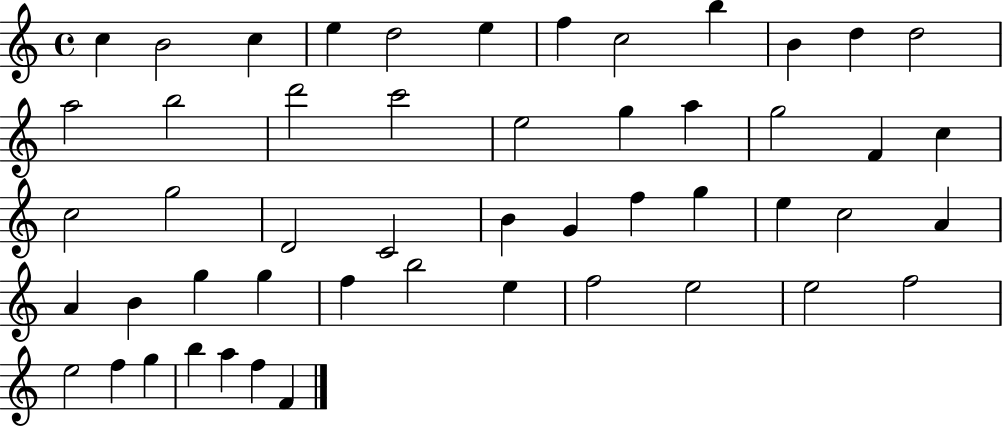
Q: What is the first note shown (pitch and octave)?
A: C5